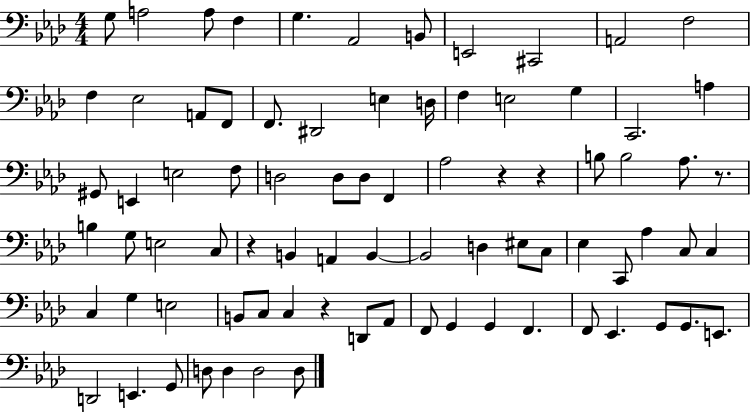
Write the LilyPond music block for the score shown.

{
  \clef bass
  \numericTimeSignature
  \time 4/4
  \key aes \major
  g8 a2 a8 f4 | g4. aes,2 b,8 | e,2 cis,2 | a,2 f2 | \break f4 ees2 a,8 f,8 | f,8. dis,2 e4 d16 | f4 e2 g4 | c,2. a4 | \break gis,8 e,4 e2 f8 | d2 d8 d8 f,4 | aes2 r4 r4 | b8 b2 aes8. r8. | \break b4 g8 e2 c8 | r4 b,4 a,4 b,4~ | b,2 d4 eis8 c8 | ees4 c,8 aes4 c8 c4 | \break c4 g4 e2 | b,8 c8 c4 r4 d,8 aes,8 | f,8 g,4 g,4 f,4. | f,8 ees,4. g,8 g,8. e,8. | \break d,2 e,4. g,8 | d8 d4 d2 d8 | \bar "|."
}